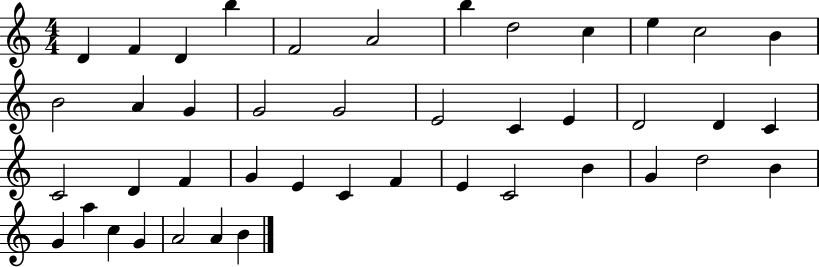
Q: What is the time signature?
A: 4/4